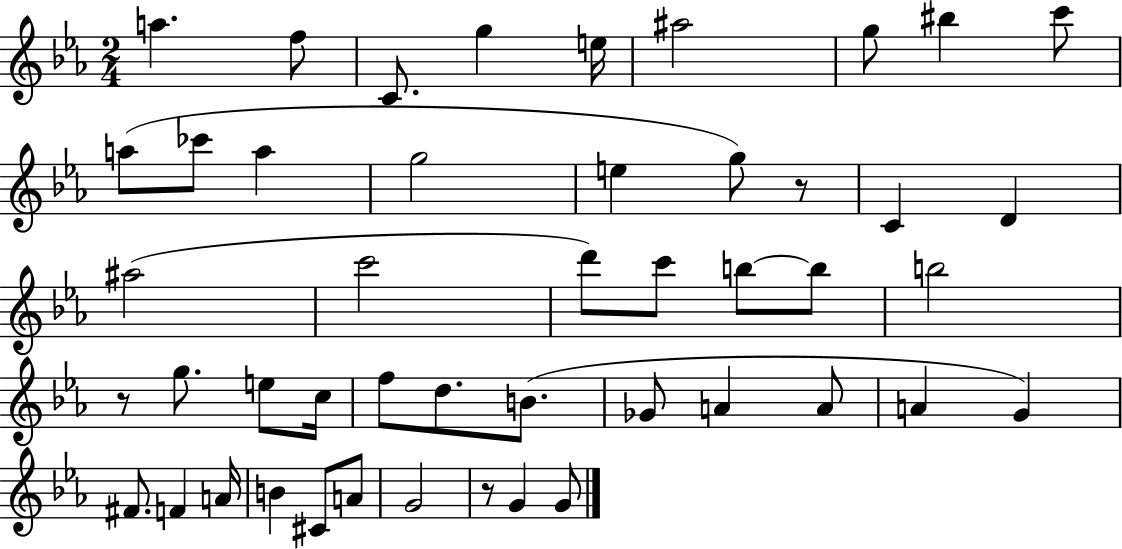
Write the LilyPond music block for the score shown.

{
  \clef treble
  \numericTimeSignature
  \time 2/4
  \key ees \major
  a''4. f''8 | c'8. g''4 e''16 | ais''2 | g''8 bis''4 c'''8 | \break a''8( ces'''8 a''4 | g''2 | e''4 g''8) r8 | c'4 d'4 | \break ais''2( | c'''2 | d'''8) c'''8 b''8~ b''8 | b''2 | \break r8 g''8. e''8 c''16 | f''8 d''8. b'8.( | ges'8 a'4 a'8 | a'4 g'4) | \break fis'8. f'4 a'16 | b'4 cis'8 a'8 | g'2 | r8 g'4 g'8 | \break \bar "|."
}